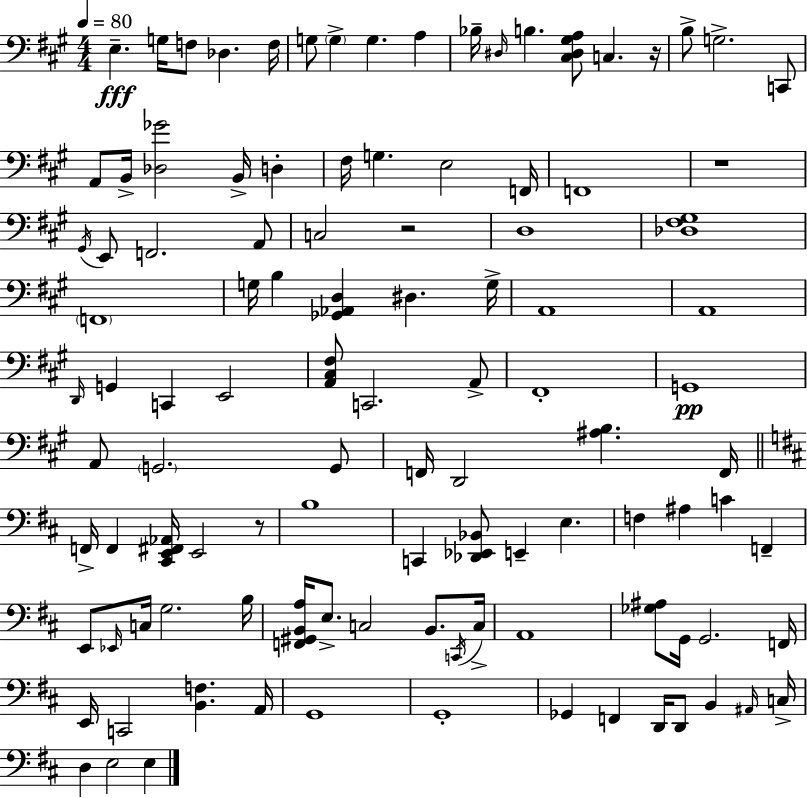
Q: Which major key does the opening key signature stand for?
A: A major